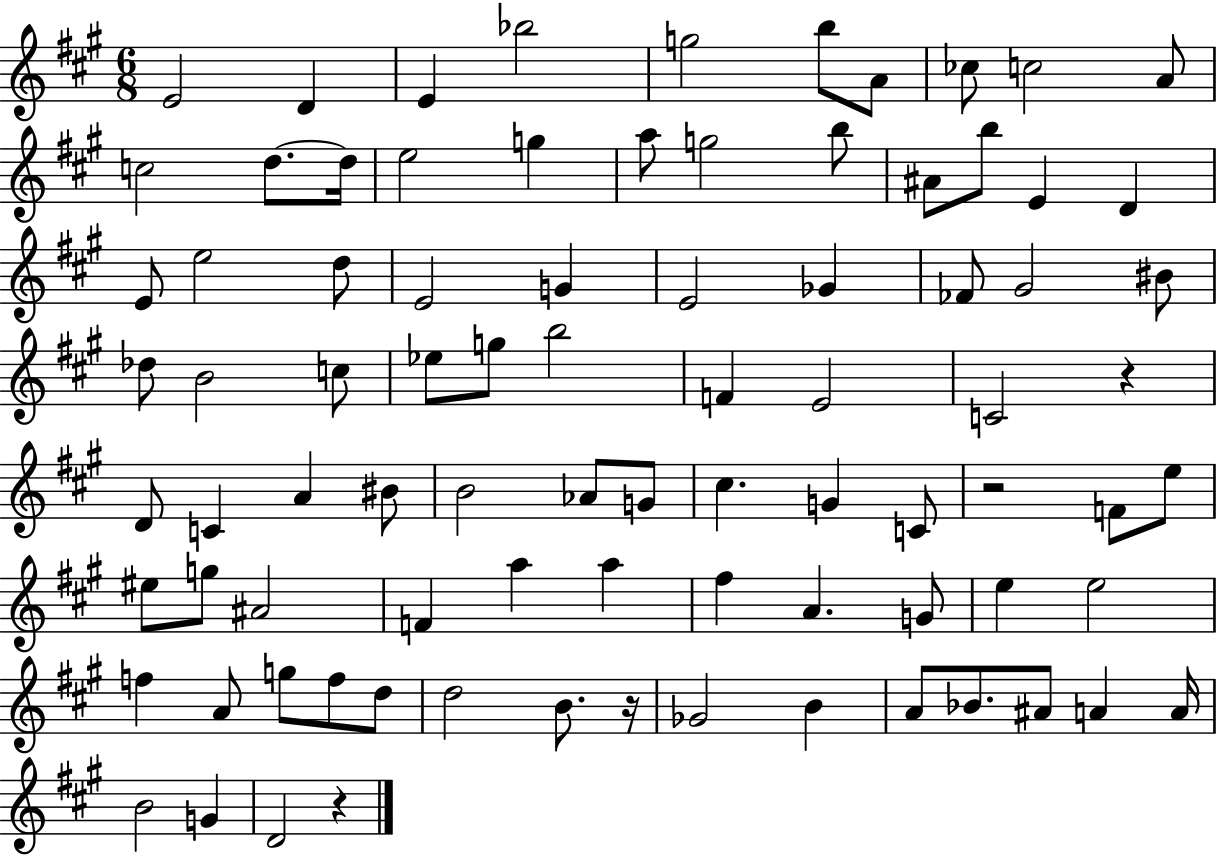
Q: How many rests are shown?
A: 4